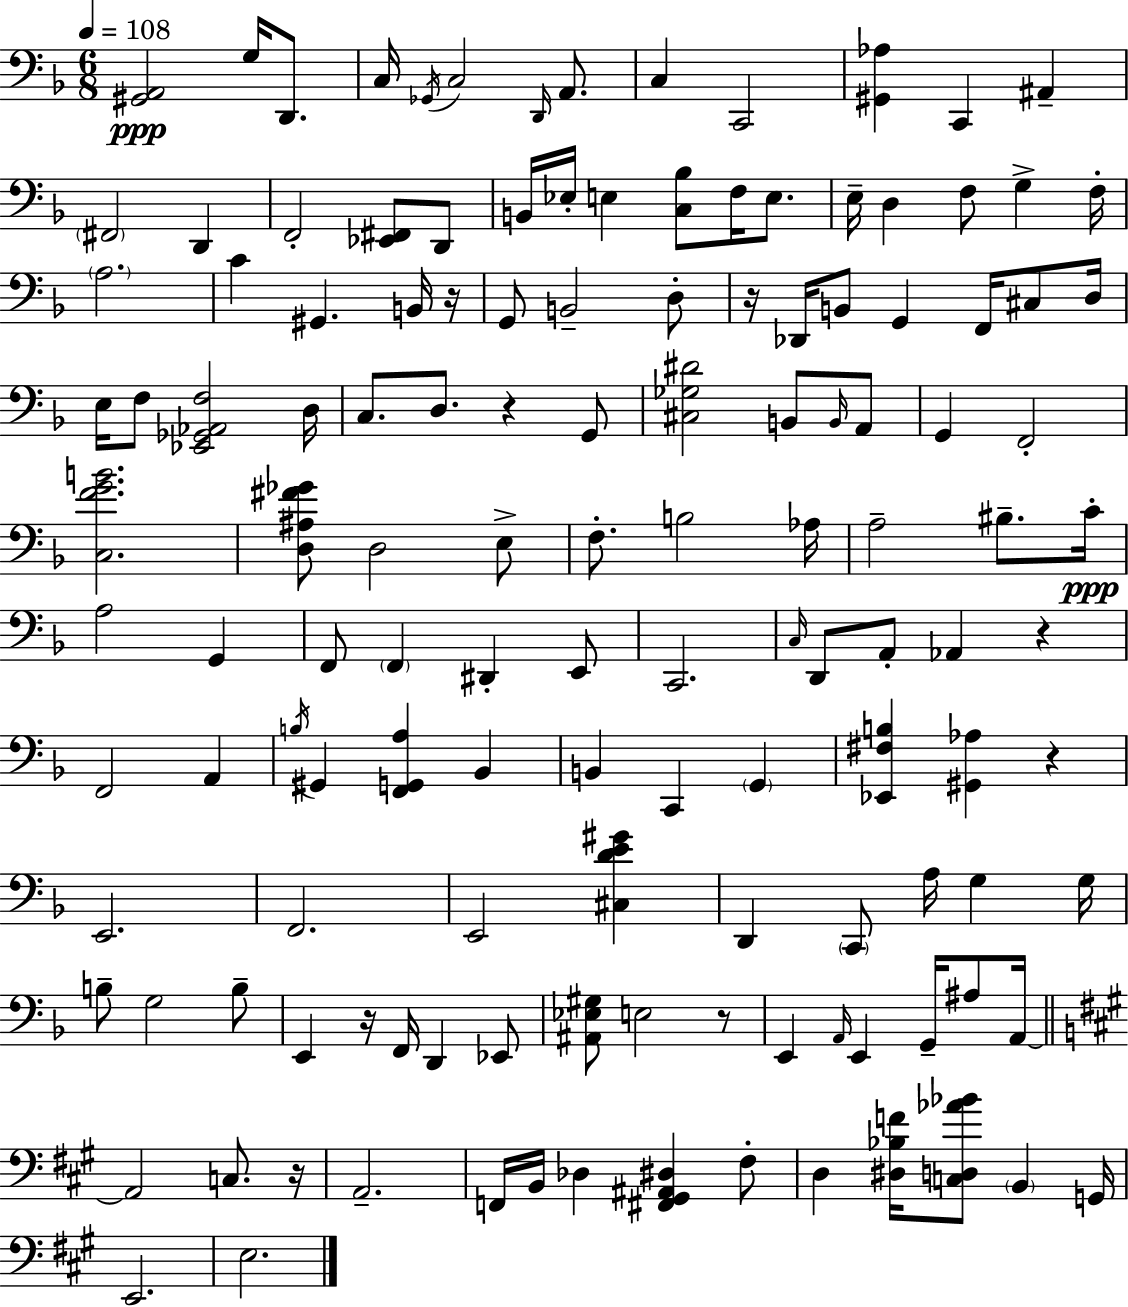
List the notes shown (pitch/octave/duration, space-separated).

[G#2,A2]/h G3/s D2/e. C3/s {Gb2/s} C3/h {D2/s} A2/e. C3/q C2/h [G#2,Ab3]/q C2/q A#2/q F#2/h D2/q F2/h [Eb2,F#2]/e D2/e B2/s Eb3/s E3/q [C3,Bb3]/e F3/s E3/e. E3/s D3/q F3/e G3/q F3/s A3/h. C4/q G#2/q. B2/s R/s G2/e B2/h D3/e R/s Db2/s B2/e G2/q F2/s C#3/e D3/s E3/s F3/e [Eb2,Gb2,Ab2,F3]/h D3/s C3/e. D3/e. R/q G2/e [C#3,Gb3,D#4]/h B2/e {B2/s} A2/e G2/q F2/h [C3,F4,G4,B4]/h. [D3,A#3,F#4,Gb4]/e D3/h E3/e F3/e. B3/h Ab3/s A3/h B#3/e. C4/s A3/h G2/q F2/e F2/q D#2/q E2/e C2/h. {C3/s} D2/e A2/e Ab2/q R/q F2/h A2/q {B3/s} G#2/q [F2,G2,A3]/q Bb2/q B2/q C2/q G2/q [Eb2,F#3,B3]/q [G#2,Ab3]/q R/q E2/h. F2/h. E2/h [C#3,D4,E4,G#4]/q D2/q C2/e A3/s G3/q G3/s B3/e G3/h B3/e E2/q R/s F2/s D2/q Eb2/e [A#2,Eb3,G#3]/e E3/h R/e E2/q {A2/s} E2/q G2/s A#3/e A2/s A2/h C3/e. R/s A2/h. F2/s B2/s Db3/q [F#2,G#2,A#2,D#3]/q F#3/e D3/q [D#3,Bb3,F4]/s [C3,D3,Ab4,Bb4]/e B2/q G2/s E2/h. E3/h.